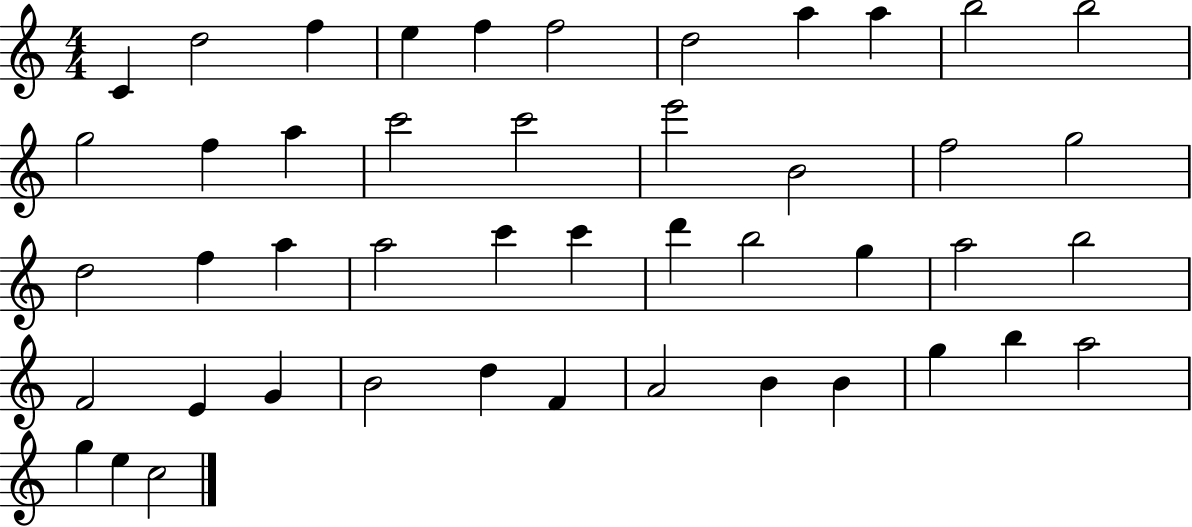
C4/q D5/h F5/q E5/q F5/q F5/h D5/h A5/q A5/q B5/h B5/h G5/h F5/q A5/q C6/h C6/h E6/h B4/h F5/h G5/h D5/h F5/q A5/q A5/h C6/q C6/q D6/q B5/h G5/q A5/h B5/h F4/h E4/q G4/q B4/h D5/q F4/q A4/h B4/q B4/q G5/q B5/q A5/h G5/q E5/q C5/h